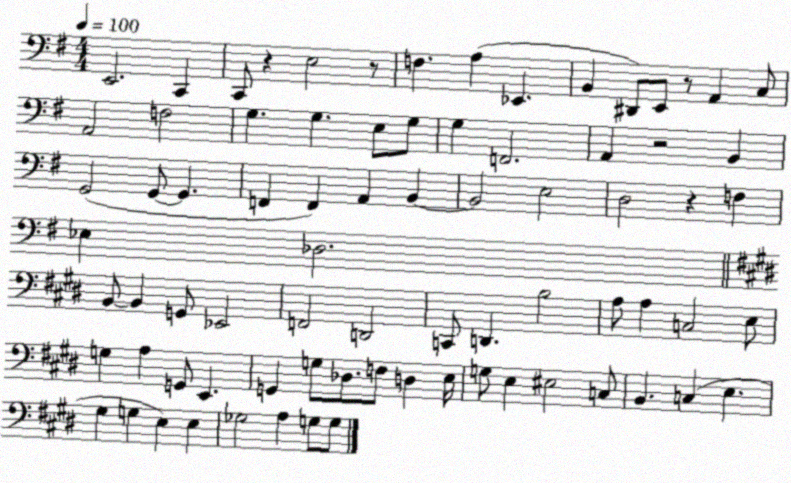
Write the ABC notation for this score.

X:1
T:
M:4/4
L:1/8
Q:1/4=100
K:G clef=bass
E,,6 C,,2 | C,, z2 E,4 z | =F,3 (A,2 _E,,3 | B,,2 ^D,,) E,, z A,,2 C, |
A,,4 =F,4 | G,3 G,3 E, G, | G,2 =F,,6 | A,,2 z4 B,,2 |
(G,,4 G,,- G,,3 | =F,,2 =F,,2) A,,2 B,,2- | B,,4 E,4 | D,4 z2 =F,2 |
_E,2 _D,6 ||
K:E clef=bass
B,,- B,,2 =G,, _E,,4 | =F,,4 =D,,4 | =C,, =D,,3 B,4 | A, A,2 =C,4 E, |
=G,2 A,2 =G,, E,,3 | =G,,2 =G, _D,3/2 =F, =D,2 E,/2 | =G, E,2 ^E,4 =C, | B,,3 (=C,2 E,3 |
G,2 =G,2 E,2) E,2 | _G,4 A,2 =G, =G, |]